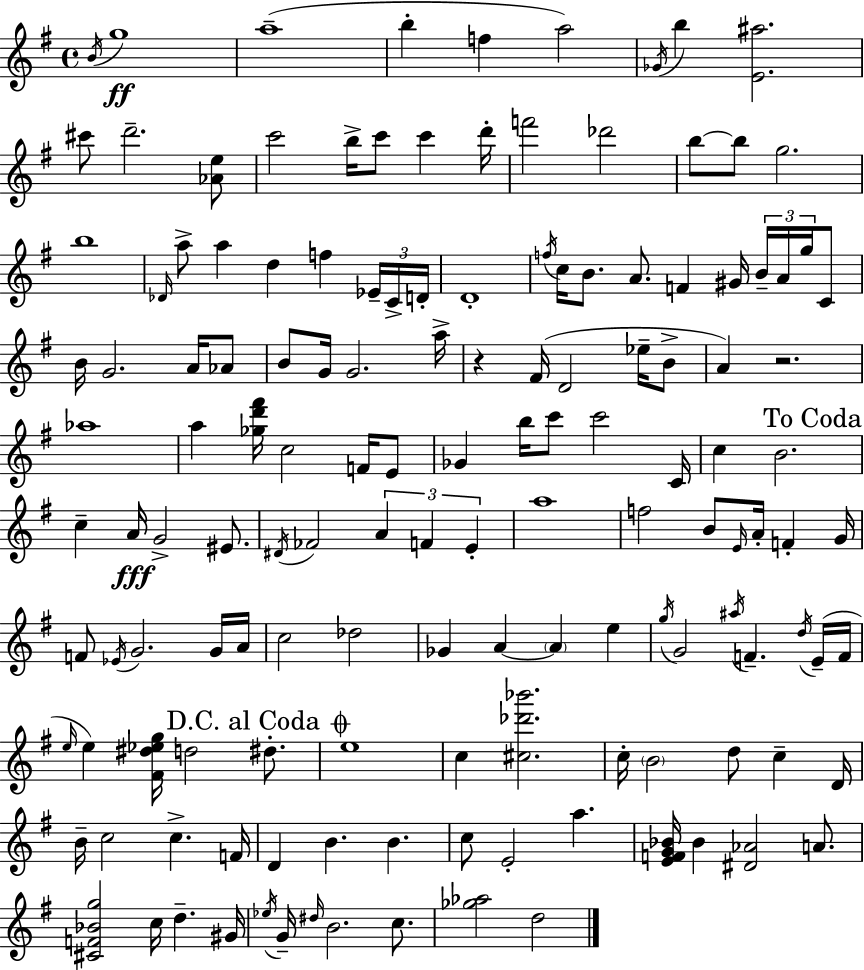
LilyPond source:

{
  \clef treble
  \time 4/4
  \defaultTimeSignature
  \key g \major
  \acciaccatura { b'16 }\ff g''1 | a''1--( | b''4-. f''4 a''2) | \acciaccatura { ges'16 } b''4 <e' ais''>2. | \break cis'''8 d'''2.-- <aes' e''>8 | c'''2 b''16-> c'''8 c'''4 d'''16-. | f'''2 des'''2 | b''8~ b''8 g''2. | \break b''1 | \grace { des'16 } a''8-> a''4 d''4 f''4 \tuplet 3/2 { ees'16-- c'16-> d'16-. } | d'1-. | \acciaccatura { f''16 } c''16 b'8. a'8. f'4 gis'16 \tuplet 3/2 { b'16-- a'16 g''16 } c'8 | \break b'16 g'2. a'16 aes'8 | b'8 g'16 g'2. a''16-> | r4 fis'16( d'2 ees''16-- b'8-> | a'4) r2. | \break aes''1 | a''4 <ges'' d''' fis'''>16 c''2 f'16 e'8 | ges'4 b''16 c'''8 c'''2 c'16 | c''4 b'2. | \break \once \override Score.RehearsalMark.break-visibility = #begin-of-line-invisible \once \override Score.RehearsalMark.self-alignment-X = #RIGHT \mark "To Coda" c''4-- a'16\fff g'2-> eis'8. | \acciaccatura { dis'16 } fes'2 \tuplet 3/2 { a'4 f'4 e'4-. } | a''1 | f''2 b'8 \grace { e'16 } a'16-. f'4-. g'16 | \break f'8 \acciaccatura { ees'16 } g'2. g'16 a'16 | c''2 des''2 | ges'4 a'4~ \parenthesize a'4 e''4 | \acciaccatura { g''16 } g'2 \acciaccatura { ais''16 } f'4.-- \acciaccatura { d''16 }( e'16-- f'16 | \break \grace { e''16 } e''4) <fis' dis'' ees'' g''>16 d''2 dis''8.-. | \once \override Score.RehearsalMark.break-visibility = #begin-of-line-invisible \once \override Score.RehearsalMark.self-alignment-X = #RIGHT \mark "D.C. al Coda" <>^\markup { \musicglyph "scripts.coda" } e''1 | c''4 <cis'' des''' bes'''>2. | c''16-. \parenthesize b'2 d''8 c''4-- d'16 | \break b'16-- c''2 c''4.-> f'16 | d'4 b'4. b'4. | c''8 e'2-. a''4. | <e' f' g' bes'>16 bes'4 <dis' aes'>2 a'8. | \break <cis' f' bes' g''>2 c''16 d''4.-- gis'16 | \acciaccatura { ees''16 } g'16-- \grace { dis''16 } b'2. c''8. | <ges'' aes''>2 d''2 | \bar "|."
}